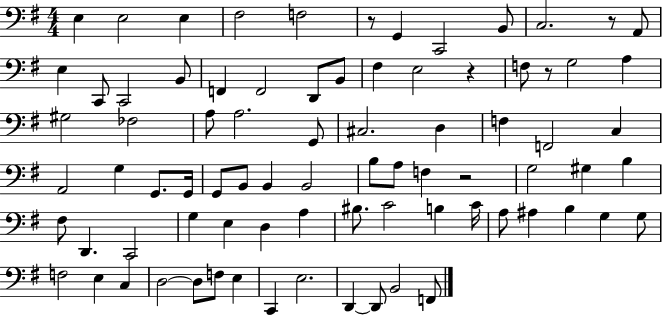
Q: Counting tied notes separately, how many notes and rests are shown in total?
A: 81